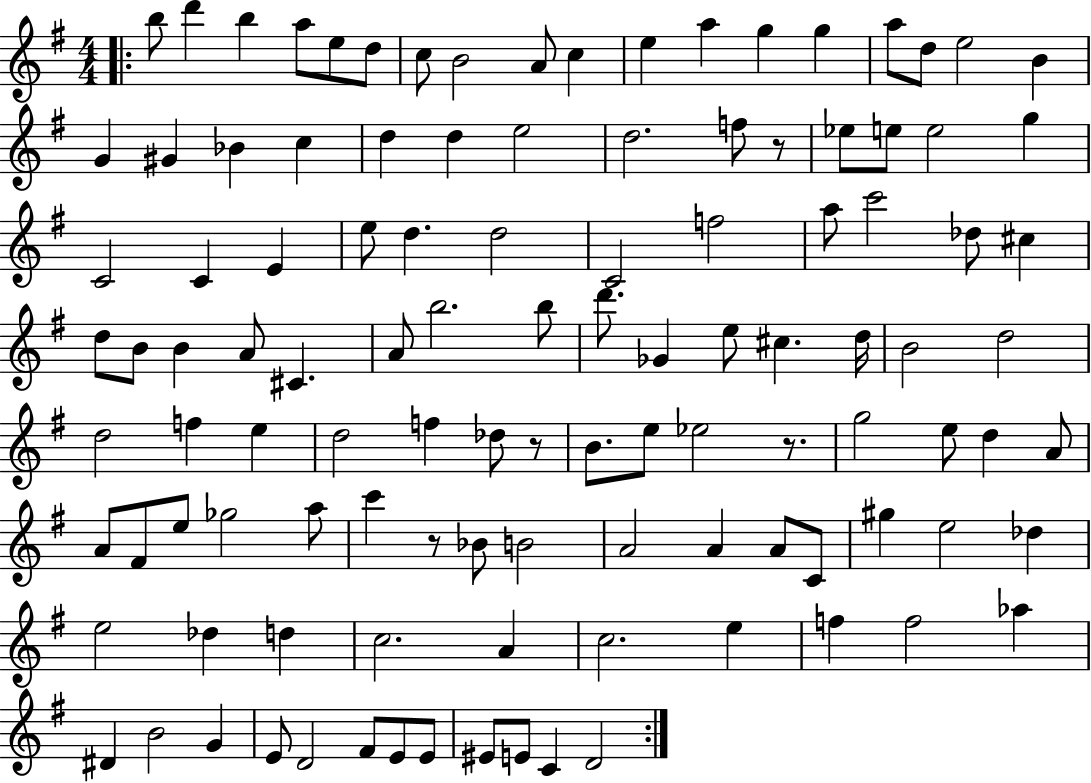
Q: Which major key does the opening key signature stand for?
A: G major